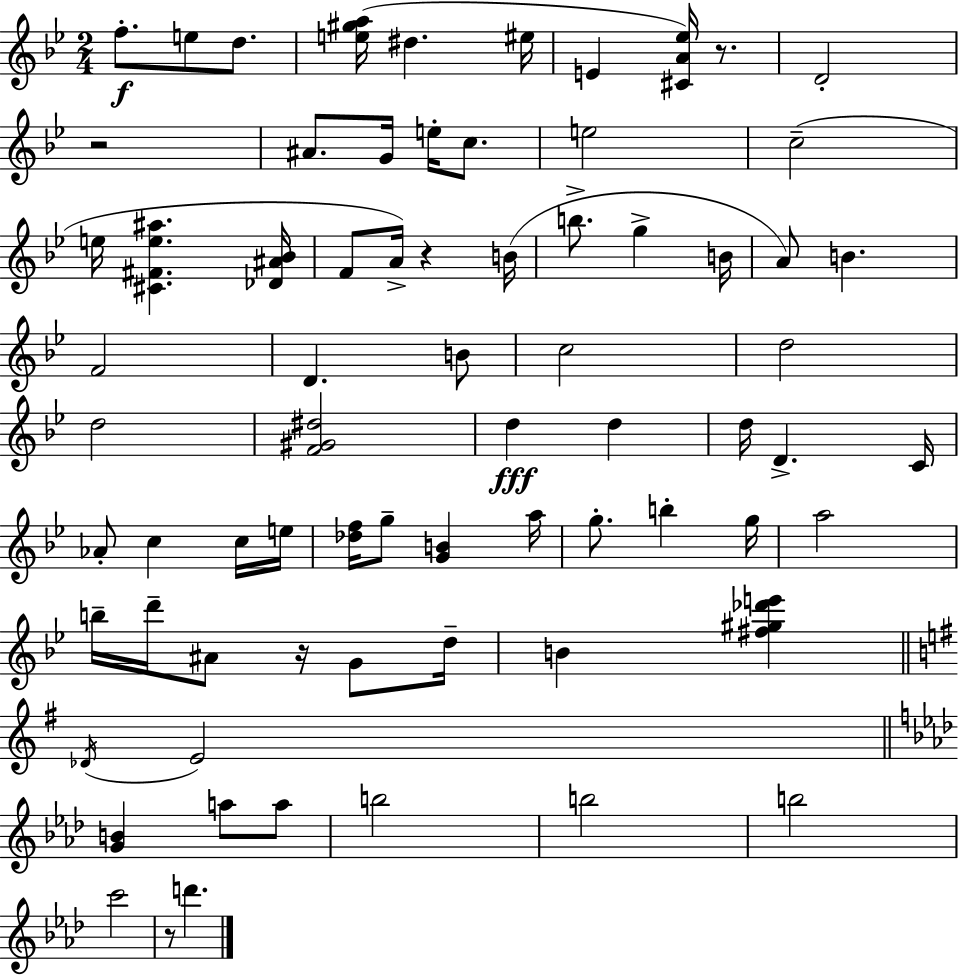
X:1
T:
M:2/4
L:1/8
K:Gm
!f!.f3/2 =e d3/2 | ([=e^ga]/2 ^d3 ^e/2 | =E2 [^CA_e]/2) z3/2 | .D4 |
z4 | ^A3/2 G/2 .=e/2 c3/2 | =e4 | (!tenuto!c4 |
=e/2 [^C^F=e^a]3 [_D^AB]/2 | F !accent!A/2) z2 (=B/2 | !accent!=b3/2 !accent!g2 =B/2 | A) =B3 |
F4 | D3 =B | c4 | d4 |
d4 | [F^G^d]4 | !fff!d2 d2 | d/2 !accent!D3 C/2 |
._A c2 c/2 =e/2 | [_df]/2 !tenuto!g [G=B]2 a/2 | .g3/2 .=b2 g/2 | a4 |
!tenuto!=b/2 !tenuto!d'/2 ^A z/2 G !tenuto!d/2 | =B2 [^f^g_d'=e']2 ||
K:G
{/_D/2} E4 ||
K:Fm
[G=B]2 =a =a | =b4 | =b4 | =b4 |
c'4 | z =d'3 |]